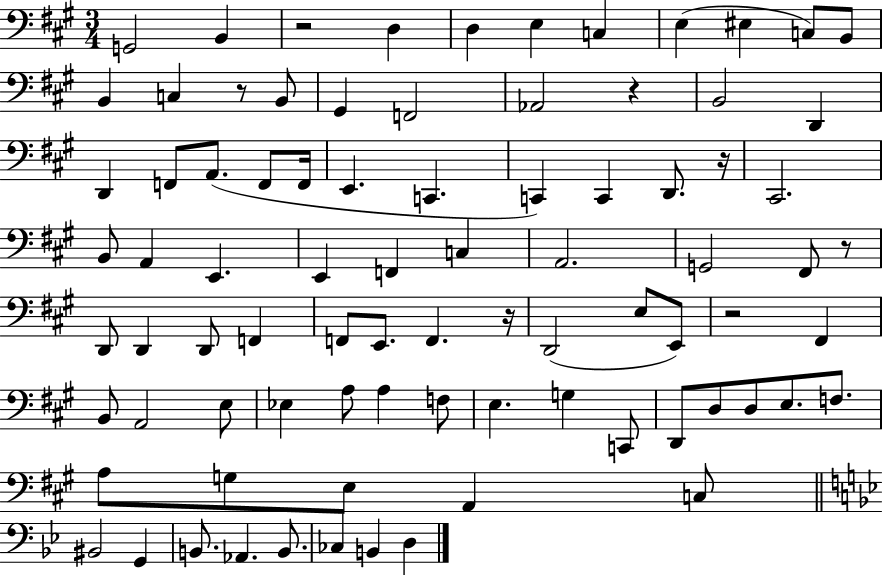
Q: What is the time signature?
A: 3/4